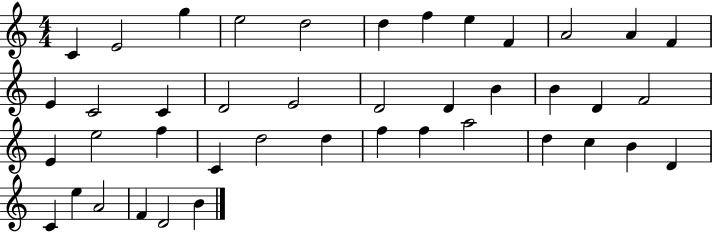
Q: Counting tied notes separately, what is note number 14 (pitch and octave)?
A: C4